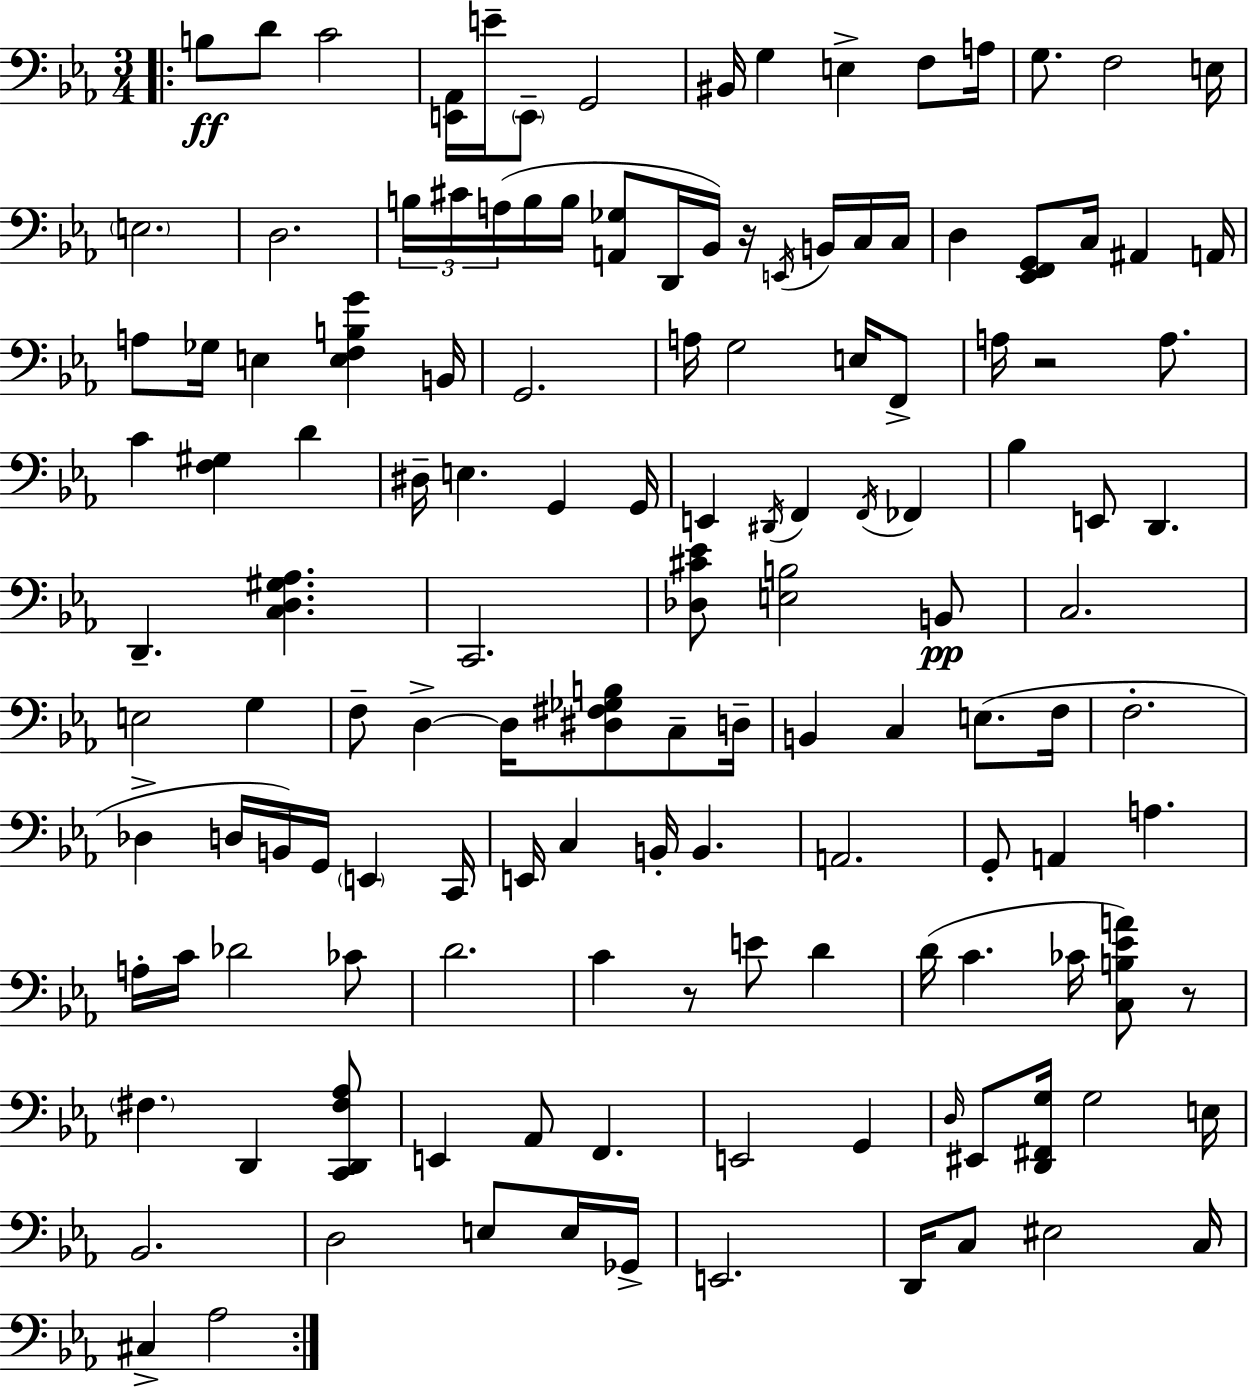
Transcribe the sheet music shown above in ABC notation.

X:1
T:
M:3/4
L:1/8
K:Eb clef=bass
|: !ff!=B, D C4 | [=E,,A,,]/2 !tenuto!=E/2 !tenuto!=E,, G,,4 | ^B,,/2 G,2 !accent!=E,2 F, =A,/2 | G,3/2 F,4 =E,/2 |
=E,6 | D,6 | (3=B,/2 ^C/2 (=A,/2 =B,/2 =B,/2 [=A,,_G,] D,,/2 _B,,/2) z/2 {/=E,,/2} =B,,/2 =C,/2 =C,/2 | D,2 [E,,F,,G,,] C,/2 ^A,,2 =A,,/2 |
=A, _G,/2 =E,2 [=E,F,=B,=G]2 =B,,/2 | G,,6 | =A,/2 G,4 =E,/2 !accent!F,, | =A,/2 z4 =A,3/2 |
C2 [F,^G,]2 D2 | !tenuto!^D,/2 =E,3 G,,2 G,,/2 | =E,,2 {/^D,,/2} F,,2 {/F,,/2} _F,,2 | B,2 =E,, D,,3 |
!tenuto!D,,3 [C,D,^G,A,]3 | C,,6 | [_D,^CE] [=E,=B,]4 !pp!=B,, | C,6 |
=E,4 G,2 | !tenuto!F, !accent!D,2- D,/2 [^D,^F,_G,=B,] !tenuto!C, !tenuto!=D,/2 | =B,,2 C,2 (=E,3/2 F,/2 | .F,6 |
!accent!_D,2 =D,/2 =B,,/2) G,,/2 =E,,2 C,,/2 | =E,,/2 C,2 .=B,,/2 =B,,3 | =A,,6 | .G,, =A,,2 =A,3 |
.=A,/2 C/2 _D4 _C | D6 | C2 z =E D2 | (D/2 C3 _C/2 [=C,=B,E=A]) z |
^F,3 D,,2 [C,,D,,^F,A,] | =E,,2 A,, F,,3 | =E,,4 G,,2 | {D,/2} ^E,, [D,,^F,,G,]/2 G,4 =E,/2 |
B,,6 | D,4 =E, =E,/2 !accent!_G,,/2 | =E,,6 | D,,/2 C, ^E,4 C,/2 |
!accent!^C,2 A,4 :|